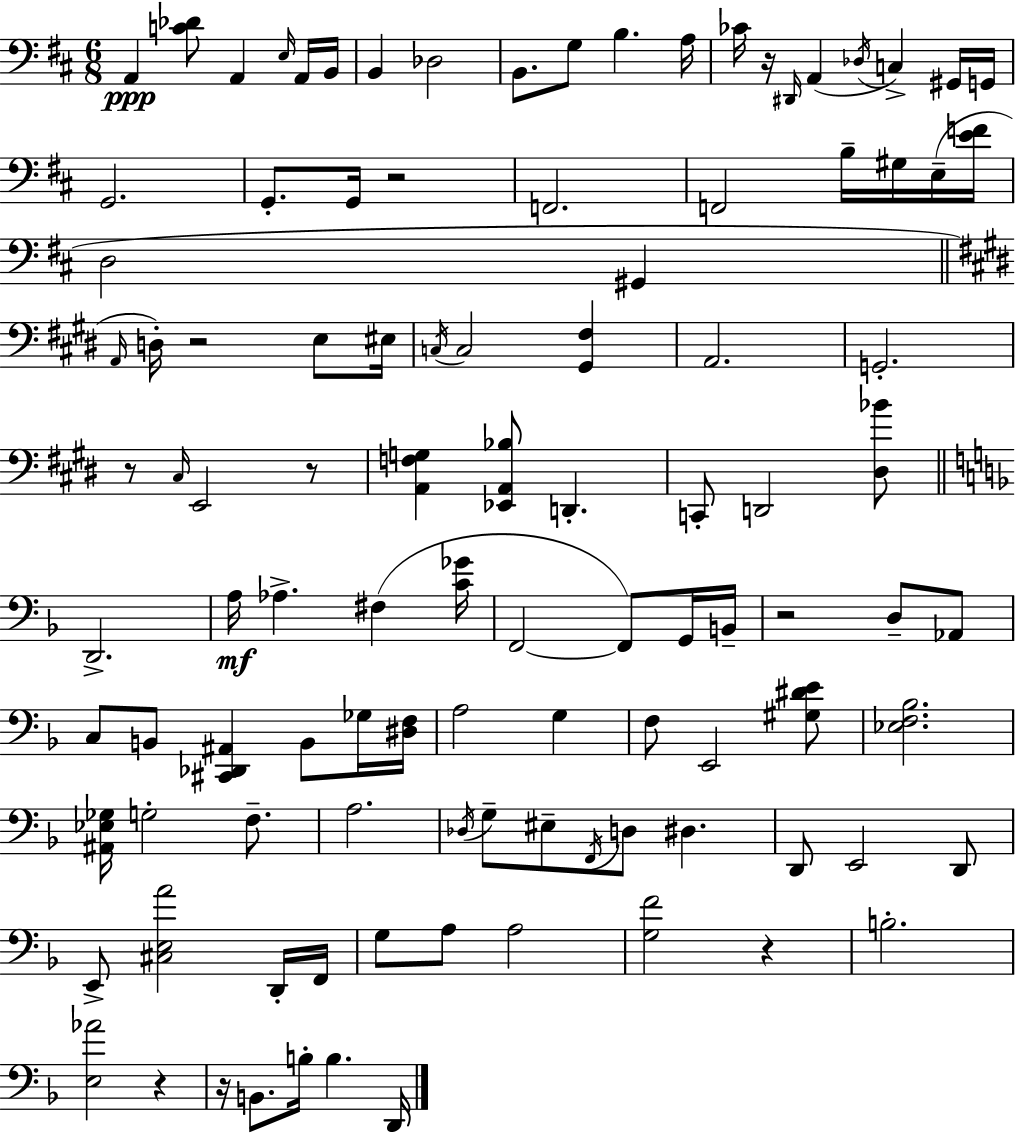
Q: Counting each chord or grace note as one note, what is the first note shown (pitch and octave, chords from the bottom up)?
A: A2